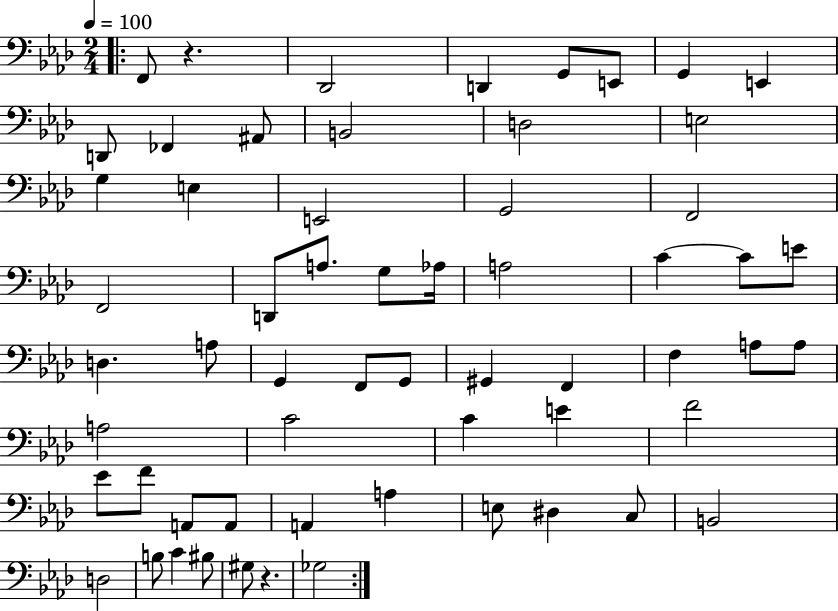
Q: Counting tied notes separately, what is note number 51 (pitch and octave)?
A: C3